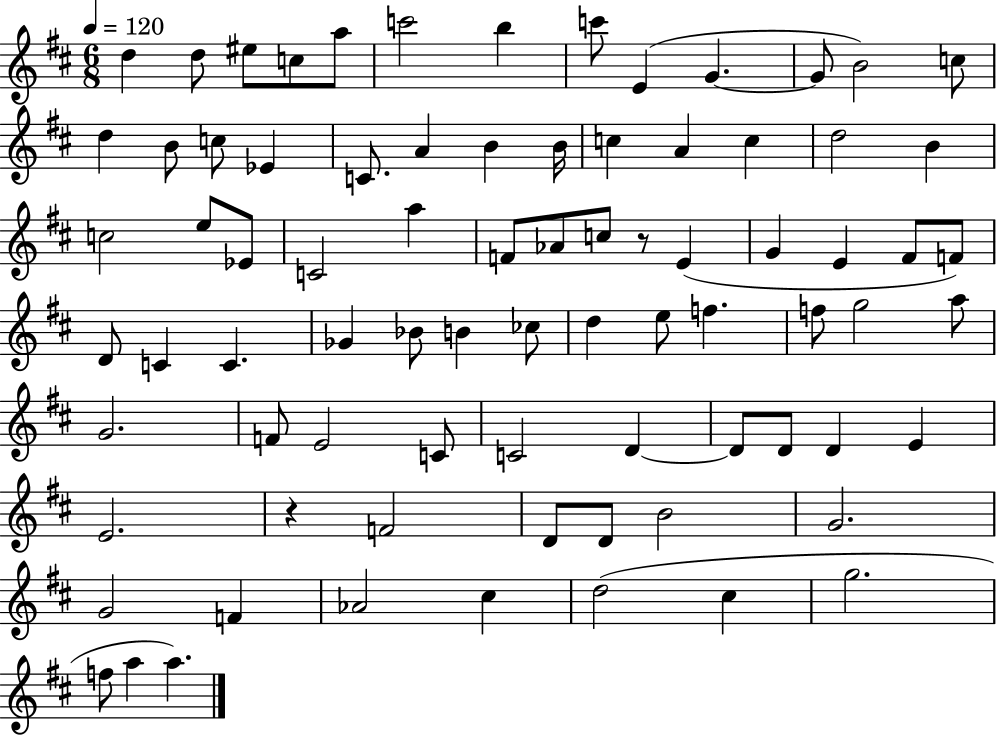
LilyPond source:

{
  \clef treble
  \numericTimeSignature
  \time 6/8
  \key d \major
  \tempo 4 = 120
  d''4 d''8 eis''8 c''8 a''8 | c'''2 b''4 | c'''8 e'4( g'4.~ | g'8 b'2) c''8 | \break d''4 b'8 c''8 ees'4 | c'8. a'4 b'4 b'16 | c''4 a'4 c''4 | d''2 b'4 | \break c''2 e''8 ees'8 | c'2 a''4 | f'8 aes'8 c''8 r8 e'4( | g'4 e'4 fis'8 f'8) | \break d'8 c'4 c'4. | ges'4 bes'8 b'4 ces''8 | d''4 e''8 f''4. | f''8 g''2 a''8 | \break g'2. | f'8 e'2 c'8 | c'2 d'4~ | d'8 d'8 d'4 e'4 | \break e'2. | r4 f'2 | d'8 d'8 b'2 | g'2. | \break g'2 f'4 | aes'2 cis''4 | d''2( cis''4 | g''2. | \break f''8 a''4 a''4.) | \bar "|."
}